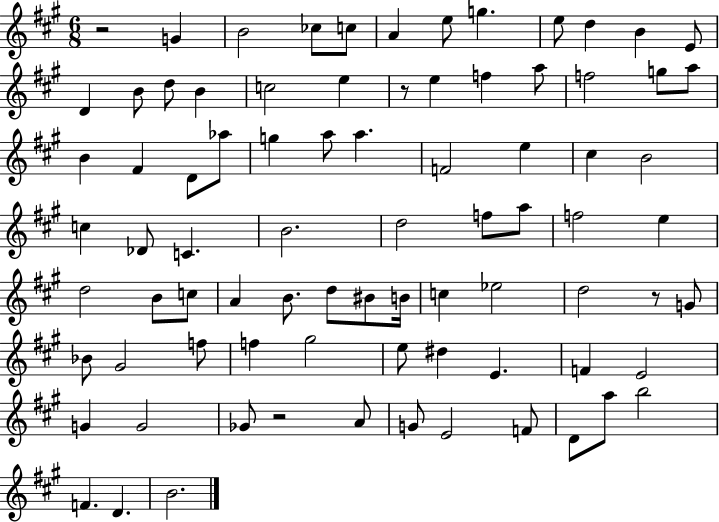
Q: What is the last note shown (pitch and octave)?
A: B4